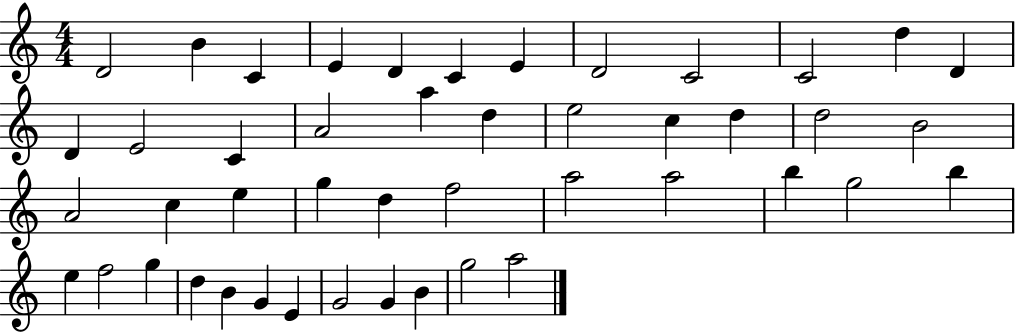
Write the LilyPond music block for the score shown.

{
  \clef treble
  \numericTimeSignature
  \time 4/4
  \key c \major
  d'2 b'4 c'4 | e'4 d'4 c'4 e'4 | d'2 c'2 | c'2 d''4 d'4 | \break d'4 e'2 c'4 | a'2 a''4 d''4 | e''2 c''4 d''4 | d''2 b'2 | \break a'2 c''4 e''4 | g''4 d''4 f''2 | a''2 a''2 | b''4 g''2 b''4 | \break e''4 f''2 g''4 | d''4 b'4 g'4 e'4 | g'2 g'4 b'4 | g''2 a''2 | \break \bar "|."
}